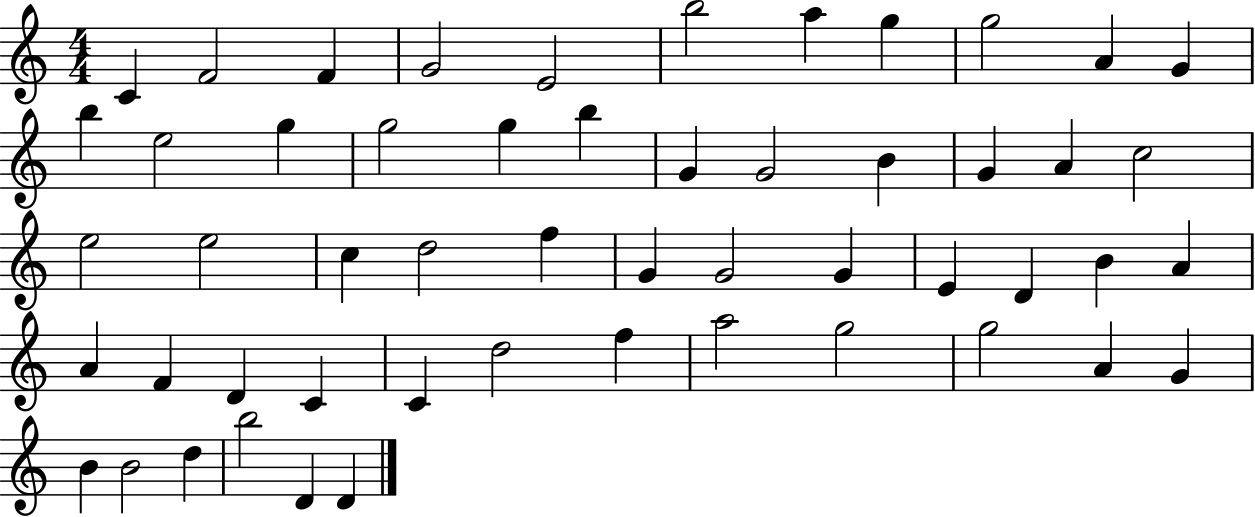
X:1
T:
M:4/4
L:1/8
K:C
C2 F4 F2 | G4 E4 | b4 a2 g2 | g4 A2 G2 |
b2 e4 g2 | g4 g2 b2 | G2 G4 B2 | G2 A2 c4 |
e4 e4 | c2 d4 f2 | G2 G4 G2 | E2 D2 B2 A2 |
A2 F2 D2 C2 | C2 d4 f2 | a4 g4 | g4 A2 G2 |
B2 B4 d2 | b4 D2 D2 |]